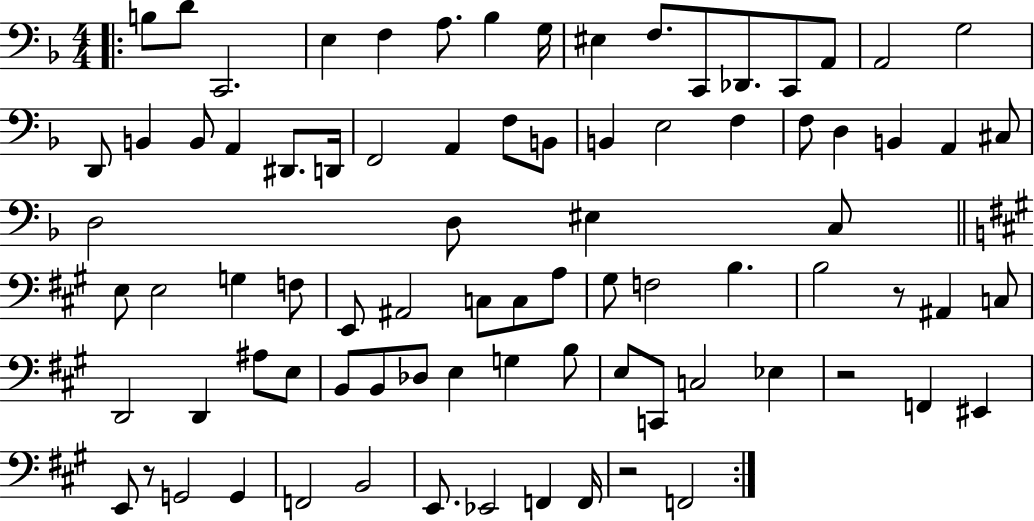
{
  \clef bass
  \numericTimeSignature
  \time 4/4
  \key f \major
  \repeat volta 2 { \bar ".|:" b8 d'8 c,2. | e4 f4 a8. bes4 g16 | eis4 f8. c,8 des,8. c,8 a,8 | a,2 g2 | \break d,8 b,4 b,8 a,4 dis,8. d,16 | f,2 a,4 f8 b,8 | b,4 e2 f4 | f8 d4 b,4 a,4 cis8 | \break d2 d8 eis4 c8 | \bar "||" \break \key a \major e8 e2 g4 f8 | e,8 ais,2 c8 c8 a8 | gis8 f2 b4. | b2 r8 ais,4 c8 | \break d,2 d,4 ais8 e8 | b,8 b,8 des8 e4 g4 b8 | e8 c,8 c2 ees4 | r2 f,4 eis,4 | \break e,8 r8 g,2 g,4 | f,2 b,2 | e,8. ees,2 f,4 f,16 | r2 f,2 | \break }
}